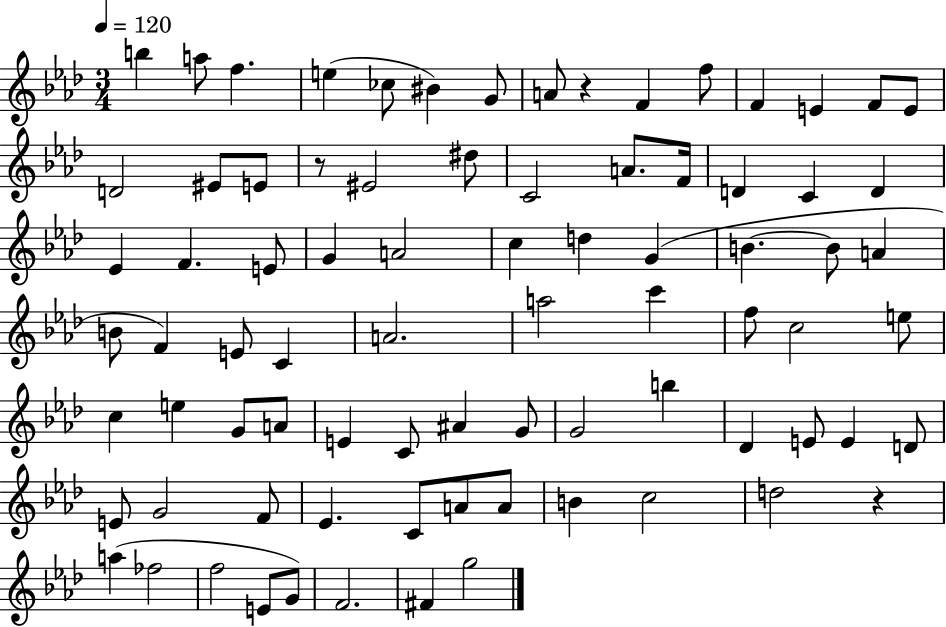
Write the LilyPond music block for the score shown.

{
  \clef treble
  \numericTimeSignature
  \time 3/4
  \key aes \major
  \tempo 4 = 120
  b''4 a''8 f''4. | e''4( ces''8 bis'4) g'8 | a'8 r4 f'4 f''8 | f'4 e'4 f'8 e'8 | \break d'2 eis'8 e'8 | r8 eis'2 dis''8 | c'2 a'8. f'16 | d'4 c'4 d'4 | \break ees'4 f'4. e'8 | g'4 a'2 | c''4 d''4 g'4( | b'4.~ b'8 a'4 | \break b'8 f'4) e'8 c'4 | a'2. | a''2 c'''4 | f''8 c''2 e''8 | \break c''4 e''4 g'8 a'8 | e'4 c'8 ais'4 g'8 | g'2 b''4 | des'4 e'8 e'4 d'8 | \break e'8 g'2 f'8 | ees'4. c'8 a'8 a'8 | b'4 c''2 | d''2 r4 | \break a''4( fes''2 | f''2 e'8 g'8) | f'2. | fis'4 g''2 | \break \bar "|."
}